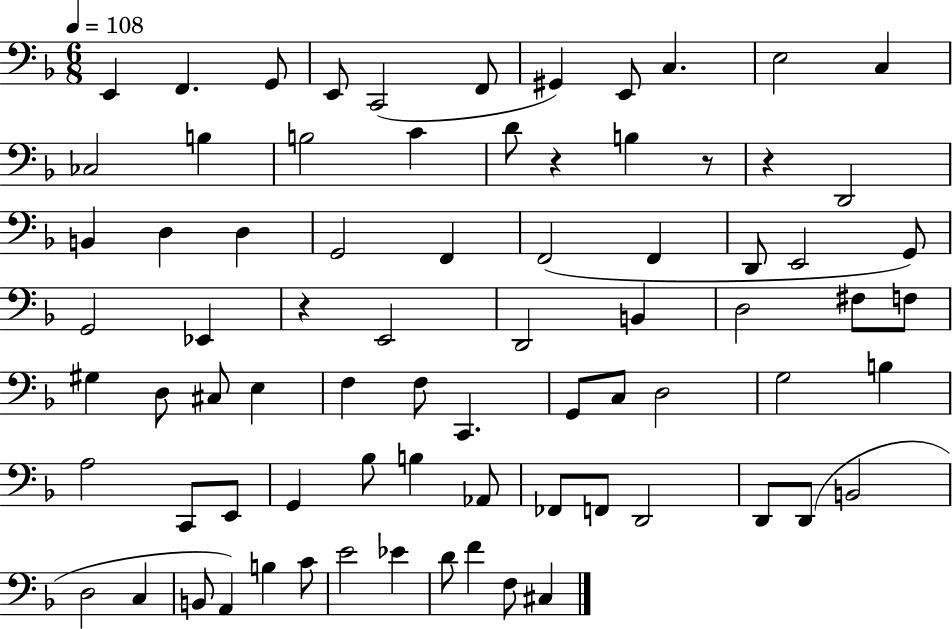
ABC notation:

X:1
T:
M:6/8
L:1/8
Q:1/4=108
K:F clef=bass
E,,2 F,,3 G,, | E,, (C,,4 F,, | ^G,,2) E,, C,3 | E,4 C,2 |
_C,4 =B,2 | =B,4 C2 | D z2 =B,2 z | z2 D,,4 |
=B,,2 D,2 D,2 | G,,4 F,,2 | (F,,4 F,,2 | D,, E,,4 G,,) |
G,,4 _E,,2 | z2 E,,4 | D,,4 =B,,2 | D,4 ^F, =F, |
^G,2 D, ^C, E,2 | F,2 F, C,,3 | G,, C, D,4 | G,4 =B,2 |
A,4 C,, E,, | G,,2 B, =B,2 _A,, | _F,, =F,, D,,4 | D,, (D,, =B,,4 |
D,4 C,2 | =B,, A,,2) =B,2 C | E4 _E2 | D F2 F, ^C,2 |]